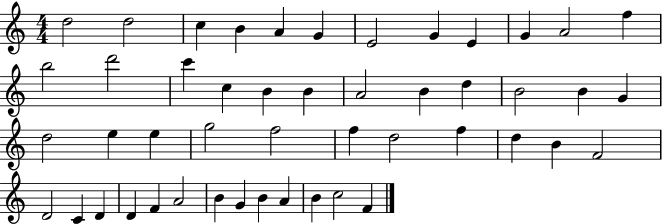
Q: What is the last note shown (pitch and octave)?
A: F4